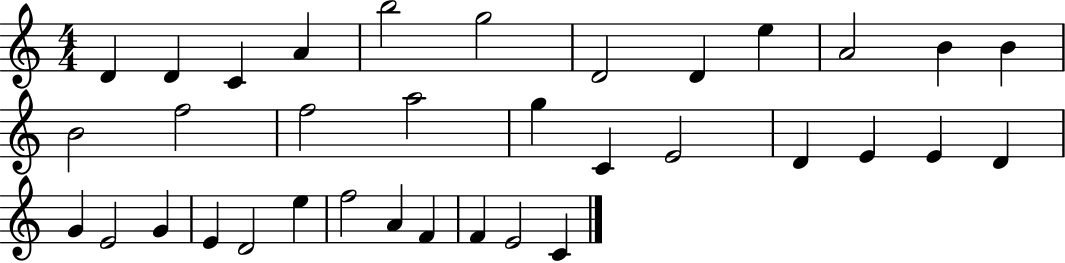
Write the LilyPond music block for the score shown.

{
  \clef treble
  \numericTimeSignature
  \time 4/4
  \key c \major
  d'4 d'4 c'4 a'4 | b''2 g''2 | d'2 d'4 e''4 | a'2 b'4 b'4 | \break b'2 f''2 | f''2 a''2 | g''4 c'4 e'2 | d'4 e'4 e'4 d'4 | \break g'4 e'2 g'4 | e'4 d'2 e''4 | f''2 a'4 f'4 | f'4 e'2 c'4 | \break \bar "|."
}